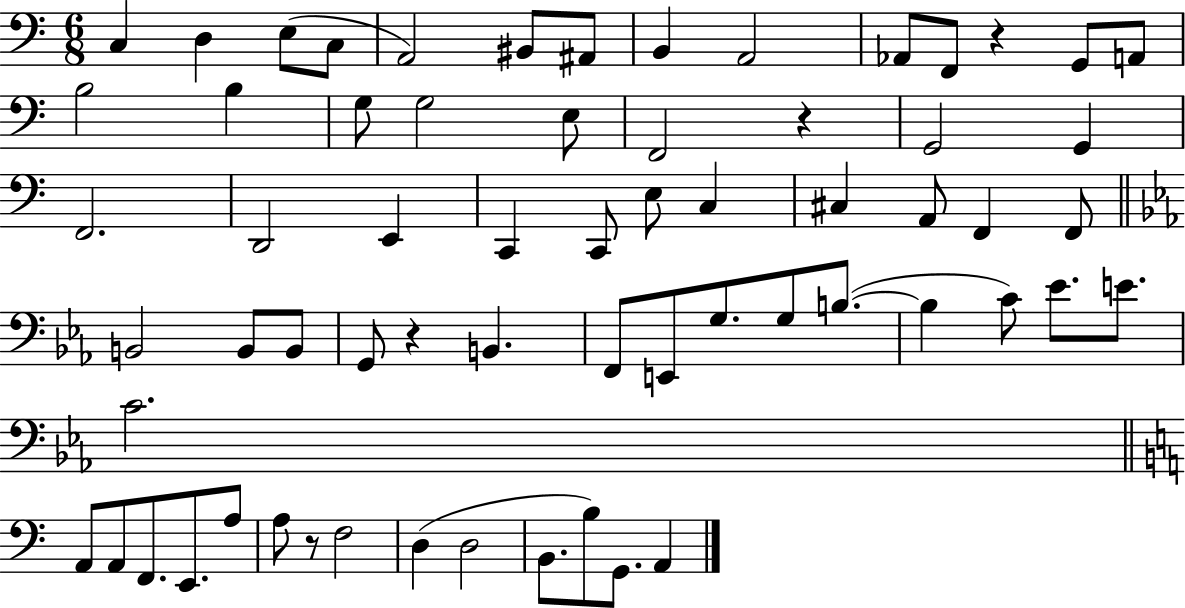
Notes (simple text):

C3/q D3/q E3/e C3/e A2/h B#2/e A#2/e B2/q A2/h Ab2/e F2/e R/q G2/e A2/e B3/h B3/q G3/e G3/h E3/e F2/h R/q G2/h G2/q F2/h. D2/h E2/q C2/q C2/e E3/e C3/q C#3/q A2/e F2/q F2/e B2/h B2/e B2/e G2/e R/q B2/q. F2/e E2/e G3/e. G3/e B3/e. B3/q C4/e Eb4/e. E4/e. C4/h. A2/e A2/e F2/e. E2/e. A3/e A3/e R/e F3/h D3/q D3/h B2/e. B3/e G2/e. A2/q